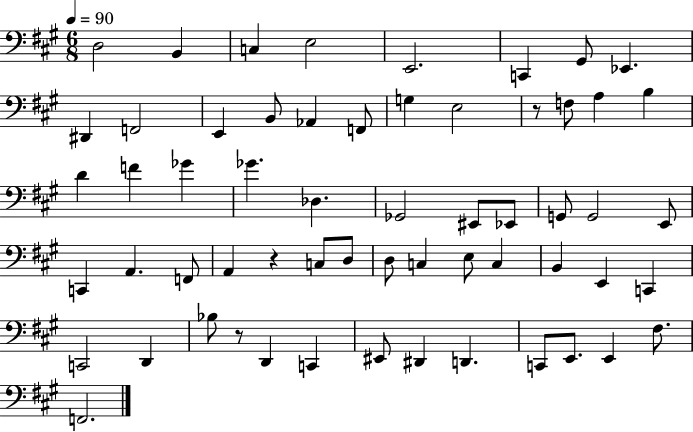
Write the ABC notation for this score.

X:1
T:
M:6/8
L:1/8
Q:1/4=90
K:A clef=bass
D,4 B,,2 | =C,2 E,4 | E,,6 | =C,,2 G,, _E,,3 |
^D,,2 =F,,4 | E,,2 B,, _A,,2 =F,, | =G,2 E,4 | z =F, A,2 B,2 |
D2 =F2 _G2 | _G3 _D,3 | _G,,4 ^E,, _E,, | =G,, =G,,4 E,, |
=C,,2 A,,3 =F,, | A,,2 z2 =C, D, | D, =C,2 E, =C,2 | B,,2 E,,2 =C,,2 |
=C,,4 D,,2 | _B, z D,,2 =C,,2 | ^E,, ^D,,2 =D,,3 | =C,, E,,3/2 E,,2 F,3/2 |
=F,,6 |]